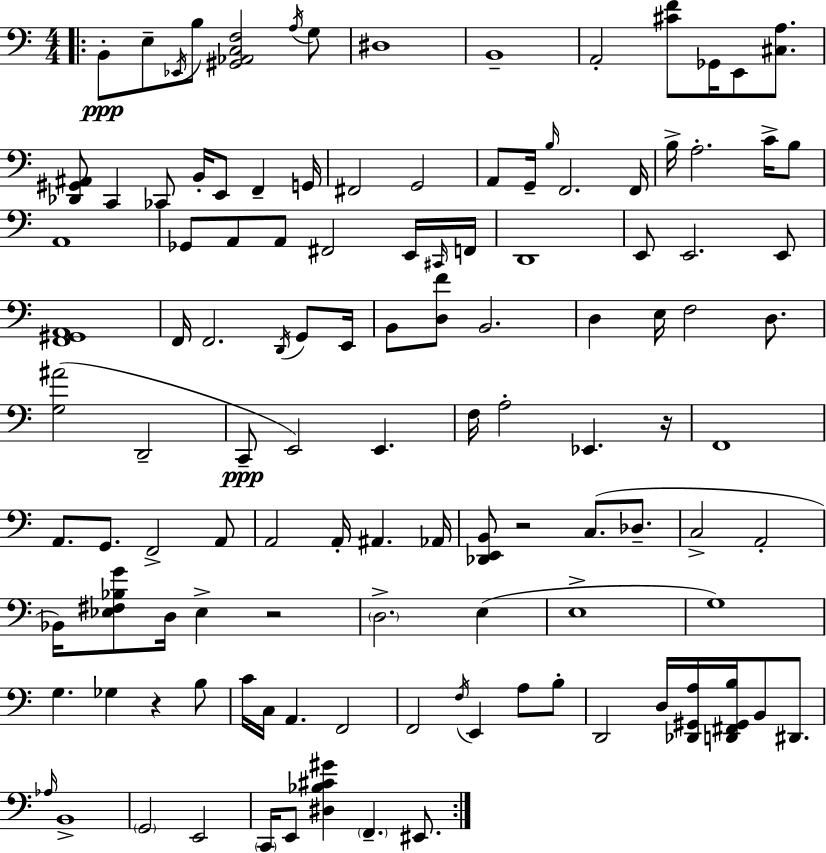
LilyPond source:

{
  \clef bass
  \numericTimeSignature
  \time 4/4
  \key c \major
  \repeat volta 2 { \bar ".|:" b,8-.\ppp e8-- \acciaccatura { ees,16 } b8 <gis, aes, c f>2 \acciaccatura { a16 } g8 | dis1 | b,1-- | a,2-. <cis' f'>8 ges,16 e,8 <cis a>8. | \break <des, gis, ais,>8 c,4 ces,8 b,16-. e,8 f,4-- g,16 | fis,2 g,2 | a,8 g,16-- \grace { b16 } f,2. f,16 | b16-> a2.-. c'16-> b8 | \break a,1 | ges,8 a,8 a,8 fis,2 e,16 \grace { cis,16 } f,16 | d,1 | e,8 e,2. e,8 | \break <f, gis, a,>1 | f,16 f,2. \acciaccatura { d,16 } g,8 e,16 | b,8 <d f'>8 b,2. | d4 e16 f2 d8. | \break <g ais'>2( d,2-- | c,8--\ppp e,2) e,4. | f16 a2-. ees,4. r16 | f,1 | \break a,8. g,8. f,2-> a,8 | a,2 a,16-. ais,4. aes,16 | <des, e, b,>8 r2 c8.( des8.-- | c2-> a,2-. | \break bes,16) <ees fis bes g'>8 d16 ees4-> r2 | \parenthesize d2.-> e4( | e1-> | g1) | \break g4. ges4 r4 b8 | c'16 c16 a,4. f,2 | f,2 \acciaccatura { f16 } e,4 a8 b8-. | d,2 d16 <des, gis, a>16 <d, fis, gis, b>16 b,8 dis,8. | \break \grace { aes16 } b,1-> | \parenthesize g,2 e,2 | \parenthesize c,16 e,8 <dis bes cis' gis'>4 \parenthesize f,4.-- eis,8. | }
}